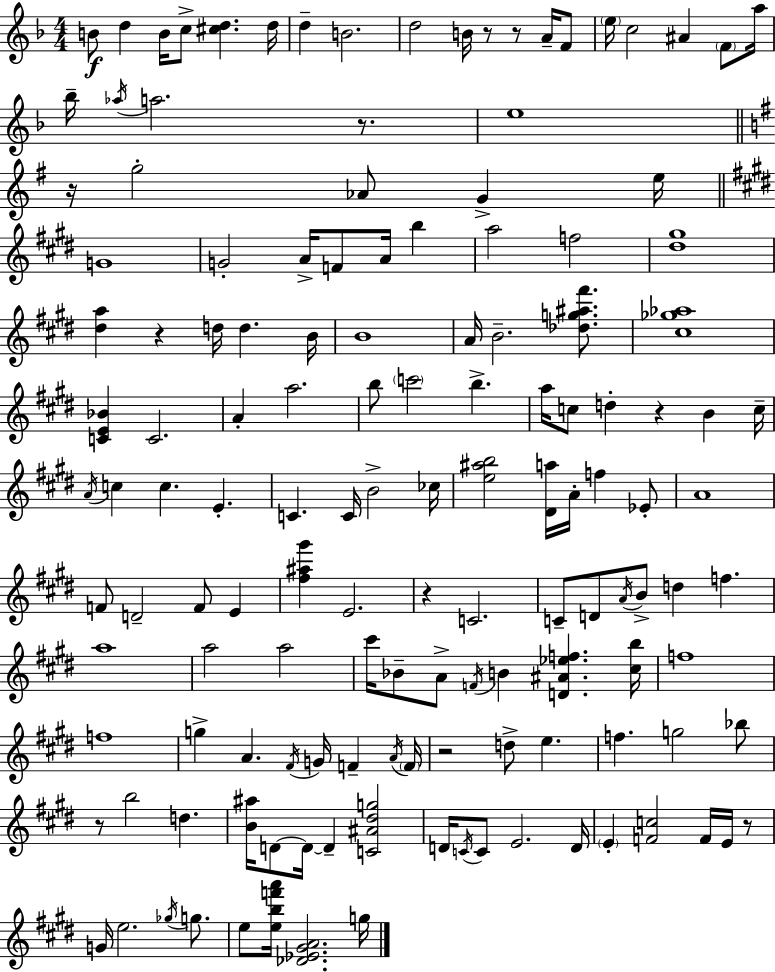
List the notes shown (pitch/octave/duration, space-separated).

B4/e D5/q B4/s C5/e [C#5,D5]/q. D5/s D5/q B4/h. D5/h B4/s R/e R/e A4/s F4/e E5/s C5/h A#4/q F4/e A5/s Bb5/s {Ab5/s} A5/h. R/e. E5/w R/s G5/h Ab4/e G4/q E5/s G4/w G4/h A4/s F4/e A4/s B5/q A5/h F5/h [D#5,G#5]/w [D#5,A5]/q R/q D5/s D5/q. B4/s B4/w A4/s B4/h. [Db5,G5,A#5,F#6]/e. [C#5,Gb5,Ab5]/w [C4,E4,Bb4]/q C4/h. A4/q A5/h. B5/e C6/h B5/q. A5/s C5/e D5/q R/q B4/q C5/s {A4/s} C5/q C5/q. E4/q. C4/q. C4/s B4/h Cb5/s [E5,A#5,B5]/h [D#4,A5]/s A4/s F5/q Eb4/e A4/w F4/e D4/h F4/e E4/q [F#5,A#5,G#6]/q E4/h. R/q C4/h. C4/e D4/e {A4/s} B4/e D5/q F5/q. A5/w A5/h A5/h C#6/s Bb4/e A4/e {F4/s} B4/q [D4,A#4,Eb5,F5]/q. [C#5,B5]/s F5/w F5/w G5/q A4/q. {F#4/s} G4/s F4/q {A4/s} F4/s R/h D5/e E5/q. F5/q. G5/h Bb5/e R/e B5/h D5/q. [B4,A#5]/s D4/e D4/s D4/q [C4,A#4,D#5,G5]/h D4/s {C4/s} C4/e E4/h. D4/s E4/q [F4,C5]/h F4/s E4/s R/e G4/s E5/h. {Gb5/s} G5/e. E5/e [E5,B5,F6,A6]/s [Db4,Eb4,G#4,A4]/h. G5/s